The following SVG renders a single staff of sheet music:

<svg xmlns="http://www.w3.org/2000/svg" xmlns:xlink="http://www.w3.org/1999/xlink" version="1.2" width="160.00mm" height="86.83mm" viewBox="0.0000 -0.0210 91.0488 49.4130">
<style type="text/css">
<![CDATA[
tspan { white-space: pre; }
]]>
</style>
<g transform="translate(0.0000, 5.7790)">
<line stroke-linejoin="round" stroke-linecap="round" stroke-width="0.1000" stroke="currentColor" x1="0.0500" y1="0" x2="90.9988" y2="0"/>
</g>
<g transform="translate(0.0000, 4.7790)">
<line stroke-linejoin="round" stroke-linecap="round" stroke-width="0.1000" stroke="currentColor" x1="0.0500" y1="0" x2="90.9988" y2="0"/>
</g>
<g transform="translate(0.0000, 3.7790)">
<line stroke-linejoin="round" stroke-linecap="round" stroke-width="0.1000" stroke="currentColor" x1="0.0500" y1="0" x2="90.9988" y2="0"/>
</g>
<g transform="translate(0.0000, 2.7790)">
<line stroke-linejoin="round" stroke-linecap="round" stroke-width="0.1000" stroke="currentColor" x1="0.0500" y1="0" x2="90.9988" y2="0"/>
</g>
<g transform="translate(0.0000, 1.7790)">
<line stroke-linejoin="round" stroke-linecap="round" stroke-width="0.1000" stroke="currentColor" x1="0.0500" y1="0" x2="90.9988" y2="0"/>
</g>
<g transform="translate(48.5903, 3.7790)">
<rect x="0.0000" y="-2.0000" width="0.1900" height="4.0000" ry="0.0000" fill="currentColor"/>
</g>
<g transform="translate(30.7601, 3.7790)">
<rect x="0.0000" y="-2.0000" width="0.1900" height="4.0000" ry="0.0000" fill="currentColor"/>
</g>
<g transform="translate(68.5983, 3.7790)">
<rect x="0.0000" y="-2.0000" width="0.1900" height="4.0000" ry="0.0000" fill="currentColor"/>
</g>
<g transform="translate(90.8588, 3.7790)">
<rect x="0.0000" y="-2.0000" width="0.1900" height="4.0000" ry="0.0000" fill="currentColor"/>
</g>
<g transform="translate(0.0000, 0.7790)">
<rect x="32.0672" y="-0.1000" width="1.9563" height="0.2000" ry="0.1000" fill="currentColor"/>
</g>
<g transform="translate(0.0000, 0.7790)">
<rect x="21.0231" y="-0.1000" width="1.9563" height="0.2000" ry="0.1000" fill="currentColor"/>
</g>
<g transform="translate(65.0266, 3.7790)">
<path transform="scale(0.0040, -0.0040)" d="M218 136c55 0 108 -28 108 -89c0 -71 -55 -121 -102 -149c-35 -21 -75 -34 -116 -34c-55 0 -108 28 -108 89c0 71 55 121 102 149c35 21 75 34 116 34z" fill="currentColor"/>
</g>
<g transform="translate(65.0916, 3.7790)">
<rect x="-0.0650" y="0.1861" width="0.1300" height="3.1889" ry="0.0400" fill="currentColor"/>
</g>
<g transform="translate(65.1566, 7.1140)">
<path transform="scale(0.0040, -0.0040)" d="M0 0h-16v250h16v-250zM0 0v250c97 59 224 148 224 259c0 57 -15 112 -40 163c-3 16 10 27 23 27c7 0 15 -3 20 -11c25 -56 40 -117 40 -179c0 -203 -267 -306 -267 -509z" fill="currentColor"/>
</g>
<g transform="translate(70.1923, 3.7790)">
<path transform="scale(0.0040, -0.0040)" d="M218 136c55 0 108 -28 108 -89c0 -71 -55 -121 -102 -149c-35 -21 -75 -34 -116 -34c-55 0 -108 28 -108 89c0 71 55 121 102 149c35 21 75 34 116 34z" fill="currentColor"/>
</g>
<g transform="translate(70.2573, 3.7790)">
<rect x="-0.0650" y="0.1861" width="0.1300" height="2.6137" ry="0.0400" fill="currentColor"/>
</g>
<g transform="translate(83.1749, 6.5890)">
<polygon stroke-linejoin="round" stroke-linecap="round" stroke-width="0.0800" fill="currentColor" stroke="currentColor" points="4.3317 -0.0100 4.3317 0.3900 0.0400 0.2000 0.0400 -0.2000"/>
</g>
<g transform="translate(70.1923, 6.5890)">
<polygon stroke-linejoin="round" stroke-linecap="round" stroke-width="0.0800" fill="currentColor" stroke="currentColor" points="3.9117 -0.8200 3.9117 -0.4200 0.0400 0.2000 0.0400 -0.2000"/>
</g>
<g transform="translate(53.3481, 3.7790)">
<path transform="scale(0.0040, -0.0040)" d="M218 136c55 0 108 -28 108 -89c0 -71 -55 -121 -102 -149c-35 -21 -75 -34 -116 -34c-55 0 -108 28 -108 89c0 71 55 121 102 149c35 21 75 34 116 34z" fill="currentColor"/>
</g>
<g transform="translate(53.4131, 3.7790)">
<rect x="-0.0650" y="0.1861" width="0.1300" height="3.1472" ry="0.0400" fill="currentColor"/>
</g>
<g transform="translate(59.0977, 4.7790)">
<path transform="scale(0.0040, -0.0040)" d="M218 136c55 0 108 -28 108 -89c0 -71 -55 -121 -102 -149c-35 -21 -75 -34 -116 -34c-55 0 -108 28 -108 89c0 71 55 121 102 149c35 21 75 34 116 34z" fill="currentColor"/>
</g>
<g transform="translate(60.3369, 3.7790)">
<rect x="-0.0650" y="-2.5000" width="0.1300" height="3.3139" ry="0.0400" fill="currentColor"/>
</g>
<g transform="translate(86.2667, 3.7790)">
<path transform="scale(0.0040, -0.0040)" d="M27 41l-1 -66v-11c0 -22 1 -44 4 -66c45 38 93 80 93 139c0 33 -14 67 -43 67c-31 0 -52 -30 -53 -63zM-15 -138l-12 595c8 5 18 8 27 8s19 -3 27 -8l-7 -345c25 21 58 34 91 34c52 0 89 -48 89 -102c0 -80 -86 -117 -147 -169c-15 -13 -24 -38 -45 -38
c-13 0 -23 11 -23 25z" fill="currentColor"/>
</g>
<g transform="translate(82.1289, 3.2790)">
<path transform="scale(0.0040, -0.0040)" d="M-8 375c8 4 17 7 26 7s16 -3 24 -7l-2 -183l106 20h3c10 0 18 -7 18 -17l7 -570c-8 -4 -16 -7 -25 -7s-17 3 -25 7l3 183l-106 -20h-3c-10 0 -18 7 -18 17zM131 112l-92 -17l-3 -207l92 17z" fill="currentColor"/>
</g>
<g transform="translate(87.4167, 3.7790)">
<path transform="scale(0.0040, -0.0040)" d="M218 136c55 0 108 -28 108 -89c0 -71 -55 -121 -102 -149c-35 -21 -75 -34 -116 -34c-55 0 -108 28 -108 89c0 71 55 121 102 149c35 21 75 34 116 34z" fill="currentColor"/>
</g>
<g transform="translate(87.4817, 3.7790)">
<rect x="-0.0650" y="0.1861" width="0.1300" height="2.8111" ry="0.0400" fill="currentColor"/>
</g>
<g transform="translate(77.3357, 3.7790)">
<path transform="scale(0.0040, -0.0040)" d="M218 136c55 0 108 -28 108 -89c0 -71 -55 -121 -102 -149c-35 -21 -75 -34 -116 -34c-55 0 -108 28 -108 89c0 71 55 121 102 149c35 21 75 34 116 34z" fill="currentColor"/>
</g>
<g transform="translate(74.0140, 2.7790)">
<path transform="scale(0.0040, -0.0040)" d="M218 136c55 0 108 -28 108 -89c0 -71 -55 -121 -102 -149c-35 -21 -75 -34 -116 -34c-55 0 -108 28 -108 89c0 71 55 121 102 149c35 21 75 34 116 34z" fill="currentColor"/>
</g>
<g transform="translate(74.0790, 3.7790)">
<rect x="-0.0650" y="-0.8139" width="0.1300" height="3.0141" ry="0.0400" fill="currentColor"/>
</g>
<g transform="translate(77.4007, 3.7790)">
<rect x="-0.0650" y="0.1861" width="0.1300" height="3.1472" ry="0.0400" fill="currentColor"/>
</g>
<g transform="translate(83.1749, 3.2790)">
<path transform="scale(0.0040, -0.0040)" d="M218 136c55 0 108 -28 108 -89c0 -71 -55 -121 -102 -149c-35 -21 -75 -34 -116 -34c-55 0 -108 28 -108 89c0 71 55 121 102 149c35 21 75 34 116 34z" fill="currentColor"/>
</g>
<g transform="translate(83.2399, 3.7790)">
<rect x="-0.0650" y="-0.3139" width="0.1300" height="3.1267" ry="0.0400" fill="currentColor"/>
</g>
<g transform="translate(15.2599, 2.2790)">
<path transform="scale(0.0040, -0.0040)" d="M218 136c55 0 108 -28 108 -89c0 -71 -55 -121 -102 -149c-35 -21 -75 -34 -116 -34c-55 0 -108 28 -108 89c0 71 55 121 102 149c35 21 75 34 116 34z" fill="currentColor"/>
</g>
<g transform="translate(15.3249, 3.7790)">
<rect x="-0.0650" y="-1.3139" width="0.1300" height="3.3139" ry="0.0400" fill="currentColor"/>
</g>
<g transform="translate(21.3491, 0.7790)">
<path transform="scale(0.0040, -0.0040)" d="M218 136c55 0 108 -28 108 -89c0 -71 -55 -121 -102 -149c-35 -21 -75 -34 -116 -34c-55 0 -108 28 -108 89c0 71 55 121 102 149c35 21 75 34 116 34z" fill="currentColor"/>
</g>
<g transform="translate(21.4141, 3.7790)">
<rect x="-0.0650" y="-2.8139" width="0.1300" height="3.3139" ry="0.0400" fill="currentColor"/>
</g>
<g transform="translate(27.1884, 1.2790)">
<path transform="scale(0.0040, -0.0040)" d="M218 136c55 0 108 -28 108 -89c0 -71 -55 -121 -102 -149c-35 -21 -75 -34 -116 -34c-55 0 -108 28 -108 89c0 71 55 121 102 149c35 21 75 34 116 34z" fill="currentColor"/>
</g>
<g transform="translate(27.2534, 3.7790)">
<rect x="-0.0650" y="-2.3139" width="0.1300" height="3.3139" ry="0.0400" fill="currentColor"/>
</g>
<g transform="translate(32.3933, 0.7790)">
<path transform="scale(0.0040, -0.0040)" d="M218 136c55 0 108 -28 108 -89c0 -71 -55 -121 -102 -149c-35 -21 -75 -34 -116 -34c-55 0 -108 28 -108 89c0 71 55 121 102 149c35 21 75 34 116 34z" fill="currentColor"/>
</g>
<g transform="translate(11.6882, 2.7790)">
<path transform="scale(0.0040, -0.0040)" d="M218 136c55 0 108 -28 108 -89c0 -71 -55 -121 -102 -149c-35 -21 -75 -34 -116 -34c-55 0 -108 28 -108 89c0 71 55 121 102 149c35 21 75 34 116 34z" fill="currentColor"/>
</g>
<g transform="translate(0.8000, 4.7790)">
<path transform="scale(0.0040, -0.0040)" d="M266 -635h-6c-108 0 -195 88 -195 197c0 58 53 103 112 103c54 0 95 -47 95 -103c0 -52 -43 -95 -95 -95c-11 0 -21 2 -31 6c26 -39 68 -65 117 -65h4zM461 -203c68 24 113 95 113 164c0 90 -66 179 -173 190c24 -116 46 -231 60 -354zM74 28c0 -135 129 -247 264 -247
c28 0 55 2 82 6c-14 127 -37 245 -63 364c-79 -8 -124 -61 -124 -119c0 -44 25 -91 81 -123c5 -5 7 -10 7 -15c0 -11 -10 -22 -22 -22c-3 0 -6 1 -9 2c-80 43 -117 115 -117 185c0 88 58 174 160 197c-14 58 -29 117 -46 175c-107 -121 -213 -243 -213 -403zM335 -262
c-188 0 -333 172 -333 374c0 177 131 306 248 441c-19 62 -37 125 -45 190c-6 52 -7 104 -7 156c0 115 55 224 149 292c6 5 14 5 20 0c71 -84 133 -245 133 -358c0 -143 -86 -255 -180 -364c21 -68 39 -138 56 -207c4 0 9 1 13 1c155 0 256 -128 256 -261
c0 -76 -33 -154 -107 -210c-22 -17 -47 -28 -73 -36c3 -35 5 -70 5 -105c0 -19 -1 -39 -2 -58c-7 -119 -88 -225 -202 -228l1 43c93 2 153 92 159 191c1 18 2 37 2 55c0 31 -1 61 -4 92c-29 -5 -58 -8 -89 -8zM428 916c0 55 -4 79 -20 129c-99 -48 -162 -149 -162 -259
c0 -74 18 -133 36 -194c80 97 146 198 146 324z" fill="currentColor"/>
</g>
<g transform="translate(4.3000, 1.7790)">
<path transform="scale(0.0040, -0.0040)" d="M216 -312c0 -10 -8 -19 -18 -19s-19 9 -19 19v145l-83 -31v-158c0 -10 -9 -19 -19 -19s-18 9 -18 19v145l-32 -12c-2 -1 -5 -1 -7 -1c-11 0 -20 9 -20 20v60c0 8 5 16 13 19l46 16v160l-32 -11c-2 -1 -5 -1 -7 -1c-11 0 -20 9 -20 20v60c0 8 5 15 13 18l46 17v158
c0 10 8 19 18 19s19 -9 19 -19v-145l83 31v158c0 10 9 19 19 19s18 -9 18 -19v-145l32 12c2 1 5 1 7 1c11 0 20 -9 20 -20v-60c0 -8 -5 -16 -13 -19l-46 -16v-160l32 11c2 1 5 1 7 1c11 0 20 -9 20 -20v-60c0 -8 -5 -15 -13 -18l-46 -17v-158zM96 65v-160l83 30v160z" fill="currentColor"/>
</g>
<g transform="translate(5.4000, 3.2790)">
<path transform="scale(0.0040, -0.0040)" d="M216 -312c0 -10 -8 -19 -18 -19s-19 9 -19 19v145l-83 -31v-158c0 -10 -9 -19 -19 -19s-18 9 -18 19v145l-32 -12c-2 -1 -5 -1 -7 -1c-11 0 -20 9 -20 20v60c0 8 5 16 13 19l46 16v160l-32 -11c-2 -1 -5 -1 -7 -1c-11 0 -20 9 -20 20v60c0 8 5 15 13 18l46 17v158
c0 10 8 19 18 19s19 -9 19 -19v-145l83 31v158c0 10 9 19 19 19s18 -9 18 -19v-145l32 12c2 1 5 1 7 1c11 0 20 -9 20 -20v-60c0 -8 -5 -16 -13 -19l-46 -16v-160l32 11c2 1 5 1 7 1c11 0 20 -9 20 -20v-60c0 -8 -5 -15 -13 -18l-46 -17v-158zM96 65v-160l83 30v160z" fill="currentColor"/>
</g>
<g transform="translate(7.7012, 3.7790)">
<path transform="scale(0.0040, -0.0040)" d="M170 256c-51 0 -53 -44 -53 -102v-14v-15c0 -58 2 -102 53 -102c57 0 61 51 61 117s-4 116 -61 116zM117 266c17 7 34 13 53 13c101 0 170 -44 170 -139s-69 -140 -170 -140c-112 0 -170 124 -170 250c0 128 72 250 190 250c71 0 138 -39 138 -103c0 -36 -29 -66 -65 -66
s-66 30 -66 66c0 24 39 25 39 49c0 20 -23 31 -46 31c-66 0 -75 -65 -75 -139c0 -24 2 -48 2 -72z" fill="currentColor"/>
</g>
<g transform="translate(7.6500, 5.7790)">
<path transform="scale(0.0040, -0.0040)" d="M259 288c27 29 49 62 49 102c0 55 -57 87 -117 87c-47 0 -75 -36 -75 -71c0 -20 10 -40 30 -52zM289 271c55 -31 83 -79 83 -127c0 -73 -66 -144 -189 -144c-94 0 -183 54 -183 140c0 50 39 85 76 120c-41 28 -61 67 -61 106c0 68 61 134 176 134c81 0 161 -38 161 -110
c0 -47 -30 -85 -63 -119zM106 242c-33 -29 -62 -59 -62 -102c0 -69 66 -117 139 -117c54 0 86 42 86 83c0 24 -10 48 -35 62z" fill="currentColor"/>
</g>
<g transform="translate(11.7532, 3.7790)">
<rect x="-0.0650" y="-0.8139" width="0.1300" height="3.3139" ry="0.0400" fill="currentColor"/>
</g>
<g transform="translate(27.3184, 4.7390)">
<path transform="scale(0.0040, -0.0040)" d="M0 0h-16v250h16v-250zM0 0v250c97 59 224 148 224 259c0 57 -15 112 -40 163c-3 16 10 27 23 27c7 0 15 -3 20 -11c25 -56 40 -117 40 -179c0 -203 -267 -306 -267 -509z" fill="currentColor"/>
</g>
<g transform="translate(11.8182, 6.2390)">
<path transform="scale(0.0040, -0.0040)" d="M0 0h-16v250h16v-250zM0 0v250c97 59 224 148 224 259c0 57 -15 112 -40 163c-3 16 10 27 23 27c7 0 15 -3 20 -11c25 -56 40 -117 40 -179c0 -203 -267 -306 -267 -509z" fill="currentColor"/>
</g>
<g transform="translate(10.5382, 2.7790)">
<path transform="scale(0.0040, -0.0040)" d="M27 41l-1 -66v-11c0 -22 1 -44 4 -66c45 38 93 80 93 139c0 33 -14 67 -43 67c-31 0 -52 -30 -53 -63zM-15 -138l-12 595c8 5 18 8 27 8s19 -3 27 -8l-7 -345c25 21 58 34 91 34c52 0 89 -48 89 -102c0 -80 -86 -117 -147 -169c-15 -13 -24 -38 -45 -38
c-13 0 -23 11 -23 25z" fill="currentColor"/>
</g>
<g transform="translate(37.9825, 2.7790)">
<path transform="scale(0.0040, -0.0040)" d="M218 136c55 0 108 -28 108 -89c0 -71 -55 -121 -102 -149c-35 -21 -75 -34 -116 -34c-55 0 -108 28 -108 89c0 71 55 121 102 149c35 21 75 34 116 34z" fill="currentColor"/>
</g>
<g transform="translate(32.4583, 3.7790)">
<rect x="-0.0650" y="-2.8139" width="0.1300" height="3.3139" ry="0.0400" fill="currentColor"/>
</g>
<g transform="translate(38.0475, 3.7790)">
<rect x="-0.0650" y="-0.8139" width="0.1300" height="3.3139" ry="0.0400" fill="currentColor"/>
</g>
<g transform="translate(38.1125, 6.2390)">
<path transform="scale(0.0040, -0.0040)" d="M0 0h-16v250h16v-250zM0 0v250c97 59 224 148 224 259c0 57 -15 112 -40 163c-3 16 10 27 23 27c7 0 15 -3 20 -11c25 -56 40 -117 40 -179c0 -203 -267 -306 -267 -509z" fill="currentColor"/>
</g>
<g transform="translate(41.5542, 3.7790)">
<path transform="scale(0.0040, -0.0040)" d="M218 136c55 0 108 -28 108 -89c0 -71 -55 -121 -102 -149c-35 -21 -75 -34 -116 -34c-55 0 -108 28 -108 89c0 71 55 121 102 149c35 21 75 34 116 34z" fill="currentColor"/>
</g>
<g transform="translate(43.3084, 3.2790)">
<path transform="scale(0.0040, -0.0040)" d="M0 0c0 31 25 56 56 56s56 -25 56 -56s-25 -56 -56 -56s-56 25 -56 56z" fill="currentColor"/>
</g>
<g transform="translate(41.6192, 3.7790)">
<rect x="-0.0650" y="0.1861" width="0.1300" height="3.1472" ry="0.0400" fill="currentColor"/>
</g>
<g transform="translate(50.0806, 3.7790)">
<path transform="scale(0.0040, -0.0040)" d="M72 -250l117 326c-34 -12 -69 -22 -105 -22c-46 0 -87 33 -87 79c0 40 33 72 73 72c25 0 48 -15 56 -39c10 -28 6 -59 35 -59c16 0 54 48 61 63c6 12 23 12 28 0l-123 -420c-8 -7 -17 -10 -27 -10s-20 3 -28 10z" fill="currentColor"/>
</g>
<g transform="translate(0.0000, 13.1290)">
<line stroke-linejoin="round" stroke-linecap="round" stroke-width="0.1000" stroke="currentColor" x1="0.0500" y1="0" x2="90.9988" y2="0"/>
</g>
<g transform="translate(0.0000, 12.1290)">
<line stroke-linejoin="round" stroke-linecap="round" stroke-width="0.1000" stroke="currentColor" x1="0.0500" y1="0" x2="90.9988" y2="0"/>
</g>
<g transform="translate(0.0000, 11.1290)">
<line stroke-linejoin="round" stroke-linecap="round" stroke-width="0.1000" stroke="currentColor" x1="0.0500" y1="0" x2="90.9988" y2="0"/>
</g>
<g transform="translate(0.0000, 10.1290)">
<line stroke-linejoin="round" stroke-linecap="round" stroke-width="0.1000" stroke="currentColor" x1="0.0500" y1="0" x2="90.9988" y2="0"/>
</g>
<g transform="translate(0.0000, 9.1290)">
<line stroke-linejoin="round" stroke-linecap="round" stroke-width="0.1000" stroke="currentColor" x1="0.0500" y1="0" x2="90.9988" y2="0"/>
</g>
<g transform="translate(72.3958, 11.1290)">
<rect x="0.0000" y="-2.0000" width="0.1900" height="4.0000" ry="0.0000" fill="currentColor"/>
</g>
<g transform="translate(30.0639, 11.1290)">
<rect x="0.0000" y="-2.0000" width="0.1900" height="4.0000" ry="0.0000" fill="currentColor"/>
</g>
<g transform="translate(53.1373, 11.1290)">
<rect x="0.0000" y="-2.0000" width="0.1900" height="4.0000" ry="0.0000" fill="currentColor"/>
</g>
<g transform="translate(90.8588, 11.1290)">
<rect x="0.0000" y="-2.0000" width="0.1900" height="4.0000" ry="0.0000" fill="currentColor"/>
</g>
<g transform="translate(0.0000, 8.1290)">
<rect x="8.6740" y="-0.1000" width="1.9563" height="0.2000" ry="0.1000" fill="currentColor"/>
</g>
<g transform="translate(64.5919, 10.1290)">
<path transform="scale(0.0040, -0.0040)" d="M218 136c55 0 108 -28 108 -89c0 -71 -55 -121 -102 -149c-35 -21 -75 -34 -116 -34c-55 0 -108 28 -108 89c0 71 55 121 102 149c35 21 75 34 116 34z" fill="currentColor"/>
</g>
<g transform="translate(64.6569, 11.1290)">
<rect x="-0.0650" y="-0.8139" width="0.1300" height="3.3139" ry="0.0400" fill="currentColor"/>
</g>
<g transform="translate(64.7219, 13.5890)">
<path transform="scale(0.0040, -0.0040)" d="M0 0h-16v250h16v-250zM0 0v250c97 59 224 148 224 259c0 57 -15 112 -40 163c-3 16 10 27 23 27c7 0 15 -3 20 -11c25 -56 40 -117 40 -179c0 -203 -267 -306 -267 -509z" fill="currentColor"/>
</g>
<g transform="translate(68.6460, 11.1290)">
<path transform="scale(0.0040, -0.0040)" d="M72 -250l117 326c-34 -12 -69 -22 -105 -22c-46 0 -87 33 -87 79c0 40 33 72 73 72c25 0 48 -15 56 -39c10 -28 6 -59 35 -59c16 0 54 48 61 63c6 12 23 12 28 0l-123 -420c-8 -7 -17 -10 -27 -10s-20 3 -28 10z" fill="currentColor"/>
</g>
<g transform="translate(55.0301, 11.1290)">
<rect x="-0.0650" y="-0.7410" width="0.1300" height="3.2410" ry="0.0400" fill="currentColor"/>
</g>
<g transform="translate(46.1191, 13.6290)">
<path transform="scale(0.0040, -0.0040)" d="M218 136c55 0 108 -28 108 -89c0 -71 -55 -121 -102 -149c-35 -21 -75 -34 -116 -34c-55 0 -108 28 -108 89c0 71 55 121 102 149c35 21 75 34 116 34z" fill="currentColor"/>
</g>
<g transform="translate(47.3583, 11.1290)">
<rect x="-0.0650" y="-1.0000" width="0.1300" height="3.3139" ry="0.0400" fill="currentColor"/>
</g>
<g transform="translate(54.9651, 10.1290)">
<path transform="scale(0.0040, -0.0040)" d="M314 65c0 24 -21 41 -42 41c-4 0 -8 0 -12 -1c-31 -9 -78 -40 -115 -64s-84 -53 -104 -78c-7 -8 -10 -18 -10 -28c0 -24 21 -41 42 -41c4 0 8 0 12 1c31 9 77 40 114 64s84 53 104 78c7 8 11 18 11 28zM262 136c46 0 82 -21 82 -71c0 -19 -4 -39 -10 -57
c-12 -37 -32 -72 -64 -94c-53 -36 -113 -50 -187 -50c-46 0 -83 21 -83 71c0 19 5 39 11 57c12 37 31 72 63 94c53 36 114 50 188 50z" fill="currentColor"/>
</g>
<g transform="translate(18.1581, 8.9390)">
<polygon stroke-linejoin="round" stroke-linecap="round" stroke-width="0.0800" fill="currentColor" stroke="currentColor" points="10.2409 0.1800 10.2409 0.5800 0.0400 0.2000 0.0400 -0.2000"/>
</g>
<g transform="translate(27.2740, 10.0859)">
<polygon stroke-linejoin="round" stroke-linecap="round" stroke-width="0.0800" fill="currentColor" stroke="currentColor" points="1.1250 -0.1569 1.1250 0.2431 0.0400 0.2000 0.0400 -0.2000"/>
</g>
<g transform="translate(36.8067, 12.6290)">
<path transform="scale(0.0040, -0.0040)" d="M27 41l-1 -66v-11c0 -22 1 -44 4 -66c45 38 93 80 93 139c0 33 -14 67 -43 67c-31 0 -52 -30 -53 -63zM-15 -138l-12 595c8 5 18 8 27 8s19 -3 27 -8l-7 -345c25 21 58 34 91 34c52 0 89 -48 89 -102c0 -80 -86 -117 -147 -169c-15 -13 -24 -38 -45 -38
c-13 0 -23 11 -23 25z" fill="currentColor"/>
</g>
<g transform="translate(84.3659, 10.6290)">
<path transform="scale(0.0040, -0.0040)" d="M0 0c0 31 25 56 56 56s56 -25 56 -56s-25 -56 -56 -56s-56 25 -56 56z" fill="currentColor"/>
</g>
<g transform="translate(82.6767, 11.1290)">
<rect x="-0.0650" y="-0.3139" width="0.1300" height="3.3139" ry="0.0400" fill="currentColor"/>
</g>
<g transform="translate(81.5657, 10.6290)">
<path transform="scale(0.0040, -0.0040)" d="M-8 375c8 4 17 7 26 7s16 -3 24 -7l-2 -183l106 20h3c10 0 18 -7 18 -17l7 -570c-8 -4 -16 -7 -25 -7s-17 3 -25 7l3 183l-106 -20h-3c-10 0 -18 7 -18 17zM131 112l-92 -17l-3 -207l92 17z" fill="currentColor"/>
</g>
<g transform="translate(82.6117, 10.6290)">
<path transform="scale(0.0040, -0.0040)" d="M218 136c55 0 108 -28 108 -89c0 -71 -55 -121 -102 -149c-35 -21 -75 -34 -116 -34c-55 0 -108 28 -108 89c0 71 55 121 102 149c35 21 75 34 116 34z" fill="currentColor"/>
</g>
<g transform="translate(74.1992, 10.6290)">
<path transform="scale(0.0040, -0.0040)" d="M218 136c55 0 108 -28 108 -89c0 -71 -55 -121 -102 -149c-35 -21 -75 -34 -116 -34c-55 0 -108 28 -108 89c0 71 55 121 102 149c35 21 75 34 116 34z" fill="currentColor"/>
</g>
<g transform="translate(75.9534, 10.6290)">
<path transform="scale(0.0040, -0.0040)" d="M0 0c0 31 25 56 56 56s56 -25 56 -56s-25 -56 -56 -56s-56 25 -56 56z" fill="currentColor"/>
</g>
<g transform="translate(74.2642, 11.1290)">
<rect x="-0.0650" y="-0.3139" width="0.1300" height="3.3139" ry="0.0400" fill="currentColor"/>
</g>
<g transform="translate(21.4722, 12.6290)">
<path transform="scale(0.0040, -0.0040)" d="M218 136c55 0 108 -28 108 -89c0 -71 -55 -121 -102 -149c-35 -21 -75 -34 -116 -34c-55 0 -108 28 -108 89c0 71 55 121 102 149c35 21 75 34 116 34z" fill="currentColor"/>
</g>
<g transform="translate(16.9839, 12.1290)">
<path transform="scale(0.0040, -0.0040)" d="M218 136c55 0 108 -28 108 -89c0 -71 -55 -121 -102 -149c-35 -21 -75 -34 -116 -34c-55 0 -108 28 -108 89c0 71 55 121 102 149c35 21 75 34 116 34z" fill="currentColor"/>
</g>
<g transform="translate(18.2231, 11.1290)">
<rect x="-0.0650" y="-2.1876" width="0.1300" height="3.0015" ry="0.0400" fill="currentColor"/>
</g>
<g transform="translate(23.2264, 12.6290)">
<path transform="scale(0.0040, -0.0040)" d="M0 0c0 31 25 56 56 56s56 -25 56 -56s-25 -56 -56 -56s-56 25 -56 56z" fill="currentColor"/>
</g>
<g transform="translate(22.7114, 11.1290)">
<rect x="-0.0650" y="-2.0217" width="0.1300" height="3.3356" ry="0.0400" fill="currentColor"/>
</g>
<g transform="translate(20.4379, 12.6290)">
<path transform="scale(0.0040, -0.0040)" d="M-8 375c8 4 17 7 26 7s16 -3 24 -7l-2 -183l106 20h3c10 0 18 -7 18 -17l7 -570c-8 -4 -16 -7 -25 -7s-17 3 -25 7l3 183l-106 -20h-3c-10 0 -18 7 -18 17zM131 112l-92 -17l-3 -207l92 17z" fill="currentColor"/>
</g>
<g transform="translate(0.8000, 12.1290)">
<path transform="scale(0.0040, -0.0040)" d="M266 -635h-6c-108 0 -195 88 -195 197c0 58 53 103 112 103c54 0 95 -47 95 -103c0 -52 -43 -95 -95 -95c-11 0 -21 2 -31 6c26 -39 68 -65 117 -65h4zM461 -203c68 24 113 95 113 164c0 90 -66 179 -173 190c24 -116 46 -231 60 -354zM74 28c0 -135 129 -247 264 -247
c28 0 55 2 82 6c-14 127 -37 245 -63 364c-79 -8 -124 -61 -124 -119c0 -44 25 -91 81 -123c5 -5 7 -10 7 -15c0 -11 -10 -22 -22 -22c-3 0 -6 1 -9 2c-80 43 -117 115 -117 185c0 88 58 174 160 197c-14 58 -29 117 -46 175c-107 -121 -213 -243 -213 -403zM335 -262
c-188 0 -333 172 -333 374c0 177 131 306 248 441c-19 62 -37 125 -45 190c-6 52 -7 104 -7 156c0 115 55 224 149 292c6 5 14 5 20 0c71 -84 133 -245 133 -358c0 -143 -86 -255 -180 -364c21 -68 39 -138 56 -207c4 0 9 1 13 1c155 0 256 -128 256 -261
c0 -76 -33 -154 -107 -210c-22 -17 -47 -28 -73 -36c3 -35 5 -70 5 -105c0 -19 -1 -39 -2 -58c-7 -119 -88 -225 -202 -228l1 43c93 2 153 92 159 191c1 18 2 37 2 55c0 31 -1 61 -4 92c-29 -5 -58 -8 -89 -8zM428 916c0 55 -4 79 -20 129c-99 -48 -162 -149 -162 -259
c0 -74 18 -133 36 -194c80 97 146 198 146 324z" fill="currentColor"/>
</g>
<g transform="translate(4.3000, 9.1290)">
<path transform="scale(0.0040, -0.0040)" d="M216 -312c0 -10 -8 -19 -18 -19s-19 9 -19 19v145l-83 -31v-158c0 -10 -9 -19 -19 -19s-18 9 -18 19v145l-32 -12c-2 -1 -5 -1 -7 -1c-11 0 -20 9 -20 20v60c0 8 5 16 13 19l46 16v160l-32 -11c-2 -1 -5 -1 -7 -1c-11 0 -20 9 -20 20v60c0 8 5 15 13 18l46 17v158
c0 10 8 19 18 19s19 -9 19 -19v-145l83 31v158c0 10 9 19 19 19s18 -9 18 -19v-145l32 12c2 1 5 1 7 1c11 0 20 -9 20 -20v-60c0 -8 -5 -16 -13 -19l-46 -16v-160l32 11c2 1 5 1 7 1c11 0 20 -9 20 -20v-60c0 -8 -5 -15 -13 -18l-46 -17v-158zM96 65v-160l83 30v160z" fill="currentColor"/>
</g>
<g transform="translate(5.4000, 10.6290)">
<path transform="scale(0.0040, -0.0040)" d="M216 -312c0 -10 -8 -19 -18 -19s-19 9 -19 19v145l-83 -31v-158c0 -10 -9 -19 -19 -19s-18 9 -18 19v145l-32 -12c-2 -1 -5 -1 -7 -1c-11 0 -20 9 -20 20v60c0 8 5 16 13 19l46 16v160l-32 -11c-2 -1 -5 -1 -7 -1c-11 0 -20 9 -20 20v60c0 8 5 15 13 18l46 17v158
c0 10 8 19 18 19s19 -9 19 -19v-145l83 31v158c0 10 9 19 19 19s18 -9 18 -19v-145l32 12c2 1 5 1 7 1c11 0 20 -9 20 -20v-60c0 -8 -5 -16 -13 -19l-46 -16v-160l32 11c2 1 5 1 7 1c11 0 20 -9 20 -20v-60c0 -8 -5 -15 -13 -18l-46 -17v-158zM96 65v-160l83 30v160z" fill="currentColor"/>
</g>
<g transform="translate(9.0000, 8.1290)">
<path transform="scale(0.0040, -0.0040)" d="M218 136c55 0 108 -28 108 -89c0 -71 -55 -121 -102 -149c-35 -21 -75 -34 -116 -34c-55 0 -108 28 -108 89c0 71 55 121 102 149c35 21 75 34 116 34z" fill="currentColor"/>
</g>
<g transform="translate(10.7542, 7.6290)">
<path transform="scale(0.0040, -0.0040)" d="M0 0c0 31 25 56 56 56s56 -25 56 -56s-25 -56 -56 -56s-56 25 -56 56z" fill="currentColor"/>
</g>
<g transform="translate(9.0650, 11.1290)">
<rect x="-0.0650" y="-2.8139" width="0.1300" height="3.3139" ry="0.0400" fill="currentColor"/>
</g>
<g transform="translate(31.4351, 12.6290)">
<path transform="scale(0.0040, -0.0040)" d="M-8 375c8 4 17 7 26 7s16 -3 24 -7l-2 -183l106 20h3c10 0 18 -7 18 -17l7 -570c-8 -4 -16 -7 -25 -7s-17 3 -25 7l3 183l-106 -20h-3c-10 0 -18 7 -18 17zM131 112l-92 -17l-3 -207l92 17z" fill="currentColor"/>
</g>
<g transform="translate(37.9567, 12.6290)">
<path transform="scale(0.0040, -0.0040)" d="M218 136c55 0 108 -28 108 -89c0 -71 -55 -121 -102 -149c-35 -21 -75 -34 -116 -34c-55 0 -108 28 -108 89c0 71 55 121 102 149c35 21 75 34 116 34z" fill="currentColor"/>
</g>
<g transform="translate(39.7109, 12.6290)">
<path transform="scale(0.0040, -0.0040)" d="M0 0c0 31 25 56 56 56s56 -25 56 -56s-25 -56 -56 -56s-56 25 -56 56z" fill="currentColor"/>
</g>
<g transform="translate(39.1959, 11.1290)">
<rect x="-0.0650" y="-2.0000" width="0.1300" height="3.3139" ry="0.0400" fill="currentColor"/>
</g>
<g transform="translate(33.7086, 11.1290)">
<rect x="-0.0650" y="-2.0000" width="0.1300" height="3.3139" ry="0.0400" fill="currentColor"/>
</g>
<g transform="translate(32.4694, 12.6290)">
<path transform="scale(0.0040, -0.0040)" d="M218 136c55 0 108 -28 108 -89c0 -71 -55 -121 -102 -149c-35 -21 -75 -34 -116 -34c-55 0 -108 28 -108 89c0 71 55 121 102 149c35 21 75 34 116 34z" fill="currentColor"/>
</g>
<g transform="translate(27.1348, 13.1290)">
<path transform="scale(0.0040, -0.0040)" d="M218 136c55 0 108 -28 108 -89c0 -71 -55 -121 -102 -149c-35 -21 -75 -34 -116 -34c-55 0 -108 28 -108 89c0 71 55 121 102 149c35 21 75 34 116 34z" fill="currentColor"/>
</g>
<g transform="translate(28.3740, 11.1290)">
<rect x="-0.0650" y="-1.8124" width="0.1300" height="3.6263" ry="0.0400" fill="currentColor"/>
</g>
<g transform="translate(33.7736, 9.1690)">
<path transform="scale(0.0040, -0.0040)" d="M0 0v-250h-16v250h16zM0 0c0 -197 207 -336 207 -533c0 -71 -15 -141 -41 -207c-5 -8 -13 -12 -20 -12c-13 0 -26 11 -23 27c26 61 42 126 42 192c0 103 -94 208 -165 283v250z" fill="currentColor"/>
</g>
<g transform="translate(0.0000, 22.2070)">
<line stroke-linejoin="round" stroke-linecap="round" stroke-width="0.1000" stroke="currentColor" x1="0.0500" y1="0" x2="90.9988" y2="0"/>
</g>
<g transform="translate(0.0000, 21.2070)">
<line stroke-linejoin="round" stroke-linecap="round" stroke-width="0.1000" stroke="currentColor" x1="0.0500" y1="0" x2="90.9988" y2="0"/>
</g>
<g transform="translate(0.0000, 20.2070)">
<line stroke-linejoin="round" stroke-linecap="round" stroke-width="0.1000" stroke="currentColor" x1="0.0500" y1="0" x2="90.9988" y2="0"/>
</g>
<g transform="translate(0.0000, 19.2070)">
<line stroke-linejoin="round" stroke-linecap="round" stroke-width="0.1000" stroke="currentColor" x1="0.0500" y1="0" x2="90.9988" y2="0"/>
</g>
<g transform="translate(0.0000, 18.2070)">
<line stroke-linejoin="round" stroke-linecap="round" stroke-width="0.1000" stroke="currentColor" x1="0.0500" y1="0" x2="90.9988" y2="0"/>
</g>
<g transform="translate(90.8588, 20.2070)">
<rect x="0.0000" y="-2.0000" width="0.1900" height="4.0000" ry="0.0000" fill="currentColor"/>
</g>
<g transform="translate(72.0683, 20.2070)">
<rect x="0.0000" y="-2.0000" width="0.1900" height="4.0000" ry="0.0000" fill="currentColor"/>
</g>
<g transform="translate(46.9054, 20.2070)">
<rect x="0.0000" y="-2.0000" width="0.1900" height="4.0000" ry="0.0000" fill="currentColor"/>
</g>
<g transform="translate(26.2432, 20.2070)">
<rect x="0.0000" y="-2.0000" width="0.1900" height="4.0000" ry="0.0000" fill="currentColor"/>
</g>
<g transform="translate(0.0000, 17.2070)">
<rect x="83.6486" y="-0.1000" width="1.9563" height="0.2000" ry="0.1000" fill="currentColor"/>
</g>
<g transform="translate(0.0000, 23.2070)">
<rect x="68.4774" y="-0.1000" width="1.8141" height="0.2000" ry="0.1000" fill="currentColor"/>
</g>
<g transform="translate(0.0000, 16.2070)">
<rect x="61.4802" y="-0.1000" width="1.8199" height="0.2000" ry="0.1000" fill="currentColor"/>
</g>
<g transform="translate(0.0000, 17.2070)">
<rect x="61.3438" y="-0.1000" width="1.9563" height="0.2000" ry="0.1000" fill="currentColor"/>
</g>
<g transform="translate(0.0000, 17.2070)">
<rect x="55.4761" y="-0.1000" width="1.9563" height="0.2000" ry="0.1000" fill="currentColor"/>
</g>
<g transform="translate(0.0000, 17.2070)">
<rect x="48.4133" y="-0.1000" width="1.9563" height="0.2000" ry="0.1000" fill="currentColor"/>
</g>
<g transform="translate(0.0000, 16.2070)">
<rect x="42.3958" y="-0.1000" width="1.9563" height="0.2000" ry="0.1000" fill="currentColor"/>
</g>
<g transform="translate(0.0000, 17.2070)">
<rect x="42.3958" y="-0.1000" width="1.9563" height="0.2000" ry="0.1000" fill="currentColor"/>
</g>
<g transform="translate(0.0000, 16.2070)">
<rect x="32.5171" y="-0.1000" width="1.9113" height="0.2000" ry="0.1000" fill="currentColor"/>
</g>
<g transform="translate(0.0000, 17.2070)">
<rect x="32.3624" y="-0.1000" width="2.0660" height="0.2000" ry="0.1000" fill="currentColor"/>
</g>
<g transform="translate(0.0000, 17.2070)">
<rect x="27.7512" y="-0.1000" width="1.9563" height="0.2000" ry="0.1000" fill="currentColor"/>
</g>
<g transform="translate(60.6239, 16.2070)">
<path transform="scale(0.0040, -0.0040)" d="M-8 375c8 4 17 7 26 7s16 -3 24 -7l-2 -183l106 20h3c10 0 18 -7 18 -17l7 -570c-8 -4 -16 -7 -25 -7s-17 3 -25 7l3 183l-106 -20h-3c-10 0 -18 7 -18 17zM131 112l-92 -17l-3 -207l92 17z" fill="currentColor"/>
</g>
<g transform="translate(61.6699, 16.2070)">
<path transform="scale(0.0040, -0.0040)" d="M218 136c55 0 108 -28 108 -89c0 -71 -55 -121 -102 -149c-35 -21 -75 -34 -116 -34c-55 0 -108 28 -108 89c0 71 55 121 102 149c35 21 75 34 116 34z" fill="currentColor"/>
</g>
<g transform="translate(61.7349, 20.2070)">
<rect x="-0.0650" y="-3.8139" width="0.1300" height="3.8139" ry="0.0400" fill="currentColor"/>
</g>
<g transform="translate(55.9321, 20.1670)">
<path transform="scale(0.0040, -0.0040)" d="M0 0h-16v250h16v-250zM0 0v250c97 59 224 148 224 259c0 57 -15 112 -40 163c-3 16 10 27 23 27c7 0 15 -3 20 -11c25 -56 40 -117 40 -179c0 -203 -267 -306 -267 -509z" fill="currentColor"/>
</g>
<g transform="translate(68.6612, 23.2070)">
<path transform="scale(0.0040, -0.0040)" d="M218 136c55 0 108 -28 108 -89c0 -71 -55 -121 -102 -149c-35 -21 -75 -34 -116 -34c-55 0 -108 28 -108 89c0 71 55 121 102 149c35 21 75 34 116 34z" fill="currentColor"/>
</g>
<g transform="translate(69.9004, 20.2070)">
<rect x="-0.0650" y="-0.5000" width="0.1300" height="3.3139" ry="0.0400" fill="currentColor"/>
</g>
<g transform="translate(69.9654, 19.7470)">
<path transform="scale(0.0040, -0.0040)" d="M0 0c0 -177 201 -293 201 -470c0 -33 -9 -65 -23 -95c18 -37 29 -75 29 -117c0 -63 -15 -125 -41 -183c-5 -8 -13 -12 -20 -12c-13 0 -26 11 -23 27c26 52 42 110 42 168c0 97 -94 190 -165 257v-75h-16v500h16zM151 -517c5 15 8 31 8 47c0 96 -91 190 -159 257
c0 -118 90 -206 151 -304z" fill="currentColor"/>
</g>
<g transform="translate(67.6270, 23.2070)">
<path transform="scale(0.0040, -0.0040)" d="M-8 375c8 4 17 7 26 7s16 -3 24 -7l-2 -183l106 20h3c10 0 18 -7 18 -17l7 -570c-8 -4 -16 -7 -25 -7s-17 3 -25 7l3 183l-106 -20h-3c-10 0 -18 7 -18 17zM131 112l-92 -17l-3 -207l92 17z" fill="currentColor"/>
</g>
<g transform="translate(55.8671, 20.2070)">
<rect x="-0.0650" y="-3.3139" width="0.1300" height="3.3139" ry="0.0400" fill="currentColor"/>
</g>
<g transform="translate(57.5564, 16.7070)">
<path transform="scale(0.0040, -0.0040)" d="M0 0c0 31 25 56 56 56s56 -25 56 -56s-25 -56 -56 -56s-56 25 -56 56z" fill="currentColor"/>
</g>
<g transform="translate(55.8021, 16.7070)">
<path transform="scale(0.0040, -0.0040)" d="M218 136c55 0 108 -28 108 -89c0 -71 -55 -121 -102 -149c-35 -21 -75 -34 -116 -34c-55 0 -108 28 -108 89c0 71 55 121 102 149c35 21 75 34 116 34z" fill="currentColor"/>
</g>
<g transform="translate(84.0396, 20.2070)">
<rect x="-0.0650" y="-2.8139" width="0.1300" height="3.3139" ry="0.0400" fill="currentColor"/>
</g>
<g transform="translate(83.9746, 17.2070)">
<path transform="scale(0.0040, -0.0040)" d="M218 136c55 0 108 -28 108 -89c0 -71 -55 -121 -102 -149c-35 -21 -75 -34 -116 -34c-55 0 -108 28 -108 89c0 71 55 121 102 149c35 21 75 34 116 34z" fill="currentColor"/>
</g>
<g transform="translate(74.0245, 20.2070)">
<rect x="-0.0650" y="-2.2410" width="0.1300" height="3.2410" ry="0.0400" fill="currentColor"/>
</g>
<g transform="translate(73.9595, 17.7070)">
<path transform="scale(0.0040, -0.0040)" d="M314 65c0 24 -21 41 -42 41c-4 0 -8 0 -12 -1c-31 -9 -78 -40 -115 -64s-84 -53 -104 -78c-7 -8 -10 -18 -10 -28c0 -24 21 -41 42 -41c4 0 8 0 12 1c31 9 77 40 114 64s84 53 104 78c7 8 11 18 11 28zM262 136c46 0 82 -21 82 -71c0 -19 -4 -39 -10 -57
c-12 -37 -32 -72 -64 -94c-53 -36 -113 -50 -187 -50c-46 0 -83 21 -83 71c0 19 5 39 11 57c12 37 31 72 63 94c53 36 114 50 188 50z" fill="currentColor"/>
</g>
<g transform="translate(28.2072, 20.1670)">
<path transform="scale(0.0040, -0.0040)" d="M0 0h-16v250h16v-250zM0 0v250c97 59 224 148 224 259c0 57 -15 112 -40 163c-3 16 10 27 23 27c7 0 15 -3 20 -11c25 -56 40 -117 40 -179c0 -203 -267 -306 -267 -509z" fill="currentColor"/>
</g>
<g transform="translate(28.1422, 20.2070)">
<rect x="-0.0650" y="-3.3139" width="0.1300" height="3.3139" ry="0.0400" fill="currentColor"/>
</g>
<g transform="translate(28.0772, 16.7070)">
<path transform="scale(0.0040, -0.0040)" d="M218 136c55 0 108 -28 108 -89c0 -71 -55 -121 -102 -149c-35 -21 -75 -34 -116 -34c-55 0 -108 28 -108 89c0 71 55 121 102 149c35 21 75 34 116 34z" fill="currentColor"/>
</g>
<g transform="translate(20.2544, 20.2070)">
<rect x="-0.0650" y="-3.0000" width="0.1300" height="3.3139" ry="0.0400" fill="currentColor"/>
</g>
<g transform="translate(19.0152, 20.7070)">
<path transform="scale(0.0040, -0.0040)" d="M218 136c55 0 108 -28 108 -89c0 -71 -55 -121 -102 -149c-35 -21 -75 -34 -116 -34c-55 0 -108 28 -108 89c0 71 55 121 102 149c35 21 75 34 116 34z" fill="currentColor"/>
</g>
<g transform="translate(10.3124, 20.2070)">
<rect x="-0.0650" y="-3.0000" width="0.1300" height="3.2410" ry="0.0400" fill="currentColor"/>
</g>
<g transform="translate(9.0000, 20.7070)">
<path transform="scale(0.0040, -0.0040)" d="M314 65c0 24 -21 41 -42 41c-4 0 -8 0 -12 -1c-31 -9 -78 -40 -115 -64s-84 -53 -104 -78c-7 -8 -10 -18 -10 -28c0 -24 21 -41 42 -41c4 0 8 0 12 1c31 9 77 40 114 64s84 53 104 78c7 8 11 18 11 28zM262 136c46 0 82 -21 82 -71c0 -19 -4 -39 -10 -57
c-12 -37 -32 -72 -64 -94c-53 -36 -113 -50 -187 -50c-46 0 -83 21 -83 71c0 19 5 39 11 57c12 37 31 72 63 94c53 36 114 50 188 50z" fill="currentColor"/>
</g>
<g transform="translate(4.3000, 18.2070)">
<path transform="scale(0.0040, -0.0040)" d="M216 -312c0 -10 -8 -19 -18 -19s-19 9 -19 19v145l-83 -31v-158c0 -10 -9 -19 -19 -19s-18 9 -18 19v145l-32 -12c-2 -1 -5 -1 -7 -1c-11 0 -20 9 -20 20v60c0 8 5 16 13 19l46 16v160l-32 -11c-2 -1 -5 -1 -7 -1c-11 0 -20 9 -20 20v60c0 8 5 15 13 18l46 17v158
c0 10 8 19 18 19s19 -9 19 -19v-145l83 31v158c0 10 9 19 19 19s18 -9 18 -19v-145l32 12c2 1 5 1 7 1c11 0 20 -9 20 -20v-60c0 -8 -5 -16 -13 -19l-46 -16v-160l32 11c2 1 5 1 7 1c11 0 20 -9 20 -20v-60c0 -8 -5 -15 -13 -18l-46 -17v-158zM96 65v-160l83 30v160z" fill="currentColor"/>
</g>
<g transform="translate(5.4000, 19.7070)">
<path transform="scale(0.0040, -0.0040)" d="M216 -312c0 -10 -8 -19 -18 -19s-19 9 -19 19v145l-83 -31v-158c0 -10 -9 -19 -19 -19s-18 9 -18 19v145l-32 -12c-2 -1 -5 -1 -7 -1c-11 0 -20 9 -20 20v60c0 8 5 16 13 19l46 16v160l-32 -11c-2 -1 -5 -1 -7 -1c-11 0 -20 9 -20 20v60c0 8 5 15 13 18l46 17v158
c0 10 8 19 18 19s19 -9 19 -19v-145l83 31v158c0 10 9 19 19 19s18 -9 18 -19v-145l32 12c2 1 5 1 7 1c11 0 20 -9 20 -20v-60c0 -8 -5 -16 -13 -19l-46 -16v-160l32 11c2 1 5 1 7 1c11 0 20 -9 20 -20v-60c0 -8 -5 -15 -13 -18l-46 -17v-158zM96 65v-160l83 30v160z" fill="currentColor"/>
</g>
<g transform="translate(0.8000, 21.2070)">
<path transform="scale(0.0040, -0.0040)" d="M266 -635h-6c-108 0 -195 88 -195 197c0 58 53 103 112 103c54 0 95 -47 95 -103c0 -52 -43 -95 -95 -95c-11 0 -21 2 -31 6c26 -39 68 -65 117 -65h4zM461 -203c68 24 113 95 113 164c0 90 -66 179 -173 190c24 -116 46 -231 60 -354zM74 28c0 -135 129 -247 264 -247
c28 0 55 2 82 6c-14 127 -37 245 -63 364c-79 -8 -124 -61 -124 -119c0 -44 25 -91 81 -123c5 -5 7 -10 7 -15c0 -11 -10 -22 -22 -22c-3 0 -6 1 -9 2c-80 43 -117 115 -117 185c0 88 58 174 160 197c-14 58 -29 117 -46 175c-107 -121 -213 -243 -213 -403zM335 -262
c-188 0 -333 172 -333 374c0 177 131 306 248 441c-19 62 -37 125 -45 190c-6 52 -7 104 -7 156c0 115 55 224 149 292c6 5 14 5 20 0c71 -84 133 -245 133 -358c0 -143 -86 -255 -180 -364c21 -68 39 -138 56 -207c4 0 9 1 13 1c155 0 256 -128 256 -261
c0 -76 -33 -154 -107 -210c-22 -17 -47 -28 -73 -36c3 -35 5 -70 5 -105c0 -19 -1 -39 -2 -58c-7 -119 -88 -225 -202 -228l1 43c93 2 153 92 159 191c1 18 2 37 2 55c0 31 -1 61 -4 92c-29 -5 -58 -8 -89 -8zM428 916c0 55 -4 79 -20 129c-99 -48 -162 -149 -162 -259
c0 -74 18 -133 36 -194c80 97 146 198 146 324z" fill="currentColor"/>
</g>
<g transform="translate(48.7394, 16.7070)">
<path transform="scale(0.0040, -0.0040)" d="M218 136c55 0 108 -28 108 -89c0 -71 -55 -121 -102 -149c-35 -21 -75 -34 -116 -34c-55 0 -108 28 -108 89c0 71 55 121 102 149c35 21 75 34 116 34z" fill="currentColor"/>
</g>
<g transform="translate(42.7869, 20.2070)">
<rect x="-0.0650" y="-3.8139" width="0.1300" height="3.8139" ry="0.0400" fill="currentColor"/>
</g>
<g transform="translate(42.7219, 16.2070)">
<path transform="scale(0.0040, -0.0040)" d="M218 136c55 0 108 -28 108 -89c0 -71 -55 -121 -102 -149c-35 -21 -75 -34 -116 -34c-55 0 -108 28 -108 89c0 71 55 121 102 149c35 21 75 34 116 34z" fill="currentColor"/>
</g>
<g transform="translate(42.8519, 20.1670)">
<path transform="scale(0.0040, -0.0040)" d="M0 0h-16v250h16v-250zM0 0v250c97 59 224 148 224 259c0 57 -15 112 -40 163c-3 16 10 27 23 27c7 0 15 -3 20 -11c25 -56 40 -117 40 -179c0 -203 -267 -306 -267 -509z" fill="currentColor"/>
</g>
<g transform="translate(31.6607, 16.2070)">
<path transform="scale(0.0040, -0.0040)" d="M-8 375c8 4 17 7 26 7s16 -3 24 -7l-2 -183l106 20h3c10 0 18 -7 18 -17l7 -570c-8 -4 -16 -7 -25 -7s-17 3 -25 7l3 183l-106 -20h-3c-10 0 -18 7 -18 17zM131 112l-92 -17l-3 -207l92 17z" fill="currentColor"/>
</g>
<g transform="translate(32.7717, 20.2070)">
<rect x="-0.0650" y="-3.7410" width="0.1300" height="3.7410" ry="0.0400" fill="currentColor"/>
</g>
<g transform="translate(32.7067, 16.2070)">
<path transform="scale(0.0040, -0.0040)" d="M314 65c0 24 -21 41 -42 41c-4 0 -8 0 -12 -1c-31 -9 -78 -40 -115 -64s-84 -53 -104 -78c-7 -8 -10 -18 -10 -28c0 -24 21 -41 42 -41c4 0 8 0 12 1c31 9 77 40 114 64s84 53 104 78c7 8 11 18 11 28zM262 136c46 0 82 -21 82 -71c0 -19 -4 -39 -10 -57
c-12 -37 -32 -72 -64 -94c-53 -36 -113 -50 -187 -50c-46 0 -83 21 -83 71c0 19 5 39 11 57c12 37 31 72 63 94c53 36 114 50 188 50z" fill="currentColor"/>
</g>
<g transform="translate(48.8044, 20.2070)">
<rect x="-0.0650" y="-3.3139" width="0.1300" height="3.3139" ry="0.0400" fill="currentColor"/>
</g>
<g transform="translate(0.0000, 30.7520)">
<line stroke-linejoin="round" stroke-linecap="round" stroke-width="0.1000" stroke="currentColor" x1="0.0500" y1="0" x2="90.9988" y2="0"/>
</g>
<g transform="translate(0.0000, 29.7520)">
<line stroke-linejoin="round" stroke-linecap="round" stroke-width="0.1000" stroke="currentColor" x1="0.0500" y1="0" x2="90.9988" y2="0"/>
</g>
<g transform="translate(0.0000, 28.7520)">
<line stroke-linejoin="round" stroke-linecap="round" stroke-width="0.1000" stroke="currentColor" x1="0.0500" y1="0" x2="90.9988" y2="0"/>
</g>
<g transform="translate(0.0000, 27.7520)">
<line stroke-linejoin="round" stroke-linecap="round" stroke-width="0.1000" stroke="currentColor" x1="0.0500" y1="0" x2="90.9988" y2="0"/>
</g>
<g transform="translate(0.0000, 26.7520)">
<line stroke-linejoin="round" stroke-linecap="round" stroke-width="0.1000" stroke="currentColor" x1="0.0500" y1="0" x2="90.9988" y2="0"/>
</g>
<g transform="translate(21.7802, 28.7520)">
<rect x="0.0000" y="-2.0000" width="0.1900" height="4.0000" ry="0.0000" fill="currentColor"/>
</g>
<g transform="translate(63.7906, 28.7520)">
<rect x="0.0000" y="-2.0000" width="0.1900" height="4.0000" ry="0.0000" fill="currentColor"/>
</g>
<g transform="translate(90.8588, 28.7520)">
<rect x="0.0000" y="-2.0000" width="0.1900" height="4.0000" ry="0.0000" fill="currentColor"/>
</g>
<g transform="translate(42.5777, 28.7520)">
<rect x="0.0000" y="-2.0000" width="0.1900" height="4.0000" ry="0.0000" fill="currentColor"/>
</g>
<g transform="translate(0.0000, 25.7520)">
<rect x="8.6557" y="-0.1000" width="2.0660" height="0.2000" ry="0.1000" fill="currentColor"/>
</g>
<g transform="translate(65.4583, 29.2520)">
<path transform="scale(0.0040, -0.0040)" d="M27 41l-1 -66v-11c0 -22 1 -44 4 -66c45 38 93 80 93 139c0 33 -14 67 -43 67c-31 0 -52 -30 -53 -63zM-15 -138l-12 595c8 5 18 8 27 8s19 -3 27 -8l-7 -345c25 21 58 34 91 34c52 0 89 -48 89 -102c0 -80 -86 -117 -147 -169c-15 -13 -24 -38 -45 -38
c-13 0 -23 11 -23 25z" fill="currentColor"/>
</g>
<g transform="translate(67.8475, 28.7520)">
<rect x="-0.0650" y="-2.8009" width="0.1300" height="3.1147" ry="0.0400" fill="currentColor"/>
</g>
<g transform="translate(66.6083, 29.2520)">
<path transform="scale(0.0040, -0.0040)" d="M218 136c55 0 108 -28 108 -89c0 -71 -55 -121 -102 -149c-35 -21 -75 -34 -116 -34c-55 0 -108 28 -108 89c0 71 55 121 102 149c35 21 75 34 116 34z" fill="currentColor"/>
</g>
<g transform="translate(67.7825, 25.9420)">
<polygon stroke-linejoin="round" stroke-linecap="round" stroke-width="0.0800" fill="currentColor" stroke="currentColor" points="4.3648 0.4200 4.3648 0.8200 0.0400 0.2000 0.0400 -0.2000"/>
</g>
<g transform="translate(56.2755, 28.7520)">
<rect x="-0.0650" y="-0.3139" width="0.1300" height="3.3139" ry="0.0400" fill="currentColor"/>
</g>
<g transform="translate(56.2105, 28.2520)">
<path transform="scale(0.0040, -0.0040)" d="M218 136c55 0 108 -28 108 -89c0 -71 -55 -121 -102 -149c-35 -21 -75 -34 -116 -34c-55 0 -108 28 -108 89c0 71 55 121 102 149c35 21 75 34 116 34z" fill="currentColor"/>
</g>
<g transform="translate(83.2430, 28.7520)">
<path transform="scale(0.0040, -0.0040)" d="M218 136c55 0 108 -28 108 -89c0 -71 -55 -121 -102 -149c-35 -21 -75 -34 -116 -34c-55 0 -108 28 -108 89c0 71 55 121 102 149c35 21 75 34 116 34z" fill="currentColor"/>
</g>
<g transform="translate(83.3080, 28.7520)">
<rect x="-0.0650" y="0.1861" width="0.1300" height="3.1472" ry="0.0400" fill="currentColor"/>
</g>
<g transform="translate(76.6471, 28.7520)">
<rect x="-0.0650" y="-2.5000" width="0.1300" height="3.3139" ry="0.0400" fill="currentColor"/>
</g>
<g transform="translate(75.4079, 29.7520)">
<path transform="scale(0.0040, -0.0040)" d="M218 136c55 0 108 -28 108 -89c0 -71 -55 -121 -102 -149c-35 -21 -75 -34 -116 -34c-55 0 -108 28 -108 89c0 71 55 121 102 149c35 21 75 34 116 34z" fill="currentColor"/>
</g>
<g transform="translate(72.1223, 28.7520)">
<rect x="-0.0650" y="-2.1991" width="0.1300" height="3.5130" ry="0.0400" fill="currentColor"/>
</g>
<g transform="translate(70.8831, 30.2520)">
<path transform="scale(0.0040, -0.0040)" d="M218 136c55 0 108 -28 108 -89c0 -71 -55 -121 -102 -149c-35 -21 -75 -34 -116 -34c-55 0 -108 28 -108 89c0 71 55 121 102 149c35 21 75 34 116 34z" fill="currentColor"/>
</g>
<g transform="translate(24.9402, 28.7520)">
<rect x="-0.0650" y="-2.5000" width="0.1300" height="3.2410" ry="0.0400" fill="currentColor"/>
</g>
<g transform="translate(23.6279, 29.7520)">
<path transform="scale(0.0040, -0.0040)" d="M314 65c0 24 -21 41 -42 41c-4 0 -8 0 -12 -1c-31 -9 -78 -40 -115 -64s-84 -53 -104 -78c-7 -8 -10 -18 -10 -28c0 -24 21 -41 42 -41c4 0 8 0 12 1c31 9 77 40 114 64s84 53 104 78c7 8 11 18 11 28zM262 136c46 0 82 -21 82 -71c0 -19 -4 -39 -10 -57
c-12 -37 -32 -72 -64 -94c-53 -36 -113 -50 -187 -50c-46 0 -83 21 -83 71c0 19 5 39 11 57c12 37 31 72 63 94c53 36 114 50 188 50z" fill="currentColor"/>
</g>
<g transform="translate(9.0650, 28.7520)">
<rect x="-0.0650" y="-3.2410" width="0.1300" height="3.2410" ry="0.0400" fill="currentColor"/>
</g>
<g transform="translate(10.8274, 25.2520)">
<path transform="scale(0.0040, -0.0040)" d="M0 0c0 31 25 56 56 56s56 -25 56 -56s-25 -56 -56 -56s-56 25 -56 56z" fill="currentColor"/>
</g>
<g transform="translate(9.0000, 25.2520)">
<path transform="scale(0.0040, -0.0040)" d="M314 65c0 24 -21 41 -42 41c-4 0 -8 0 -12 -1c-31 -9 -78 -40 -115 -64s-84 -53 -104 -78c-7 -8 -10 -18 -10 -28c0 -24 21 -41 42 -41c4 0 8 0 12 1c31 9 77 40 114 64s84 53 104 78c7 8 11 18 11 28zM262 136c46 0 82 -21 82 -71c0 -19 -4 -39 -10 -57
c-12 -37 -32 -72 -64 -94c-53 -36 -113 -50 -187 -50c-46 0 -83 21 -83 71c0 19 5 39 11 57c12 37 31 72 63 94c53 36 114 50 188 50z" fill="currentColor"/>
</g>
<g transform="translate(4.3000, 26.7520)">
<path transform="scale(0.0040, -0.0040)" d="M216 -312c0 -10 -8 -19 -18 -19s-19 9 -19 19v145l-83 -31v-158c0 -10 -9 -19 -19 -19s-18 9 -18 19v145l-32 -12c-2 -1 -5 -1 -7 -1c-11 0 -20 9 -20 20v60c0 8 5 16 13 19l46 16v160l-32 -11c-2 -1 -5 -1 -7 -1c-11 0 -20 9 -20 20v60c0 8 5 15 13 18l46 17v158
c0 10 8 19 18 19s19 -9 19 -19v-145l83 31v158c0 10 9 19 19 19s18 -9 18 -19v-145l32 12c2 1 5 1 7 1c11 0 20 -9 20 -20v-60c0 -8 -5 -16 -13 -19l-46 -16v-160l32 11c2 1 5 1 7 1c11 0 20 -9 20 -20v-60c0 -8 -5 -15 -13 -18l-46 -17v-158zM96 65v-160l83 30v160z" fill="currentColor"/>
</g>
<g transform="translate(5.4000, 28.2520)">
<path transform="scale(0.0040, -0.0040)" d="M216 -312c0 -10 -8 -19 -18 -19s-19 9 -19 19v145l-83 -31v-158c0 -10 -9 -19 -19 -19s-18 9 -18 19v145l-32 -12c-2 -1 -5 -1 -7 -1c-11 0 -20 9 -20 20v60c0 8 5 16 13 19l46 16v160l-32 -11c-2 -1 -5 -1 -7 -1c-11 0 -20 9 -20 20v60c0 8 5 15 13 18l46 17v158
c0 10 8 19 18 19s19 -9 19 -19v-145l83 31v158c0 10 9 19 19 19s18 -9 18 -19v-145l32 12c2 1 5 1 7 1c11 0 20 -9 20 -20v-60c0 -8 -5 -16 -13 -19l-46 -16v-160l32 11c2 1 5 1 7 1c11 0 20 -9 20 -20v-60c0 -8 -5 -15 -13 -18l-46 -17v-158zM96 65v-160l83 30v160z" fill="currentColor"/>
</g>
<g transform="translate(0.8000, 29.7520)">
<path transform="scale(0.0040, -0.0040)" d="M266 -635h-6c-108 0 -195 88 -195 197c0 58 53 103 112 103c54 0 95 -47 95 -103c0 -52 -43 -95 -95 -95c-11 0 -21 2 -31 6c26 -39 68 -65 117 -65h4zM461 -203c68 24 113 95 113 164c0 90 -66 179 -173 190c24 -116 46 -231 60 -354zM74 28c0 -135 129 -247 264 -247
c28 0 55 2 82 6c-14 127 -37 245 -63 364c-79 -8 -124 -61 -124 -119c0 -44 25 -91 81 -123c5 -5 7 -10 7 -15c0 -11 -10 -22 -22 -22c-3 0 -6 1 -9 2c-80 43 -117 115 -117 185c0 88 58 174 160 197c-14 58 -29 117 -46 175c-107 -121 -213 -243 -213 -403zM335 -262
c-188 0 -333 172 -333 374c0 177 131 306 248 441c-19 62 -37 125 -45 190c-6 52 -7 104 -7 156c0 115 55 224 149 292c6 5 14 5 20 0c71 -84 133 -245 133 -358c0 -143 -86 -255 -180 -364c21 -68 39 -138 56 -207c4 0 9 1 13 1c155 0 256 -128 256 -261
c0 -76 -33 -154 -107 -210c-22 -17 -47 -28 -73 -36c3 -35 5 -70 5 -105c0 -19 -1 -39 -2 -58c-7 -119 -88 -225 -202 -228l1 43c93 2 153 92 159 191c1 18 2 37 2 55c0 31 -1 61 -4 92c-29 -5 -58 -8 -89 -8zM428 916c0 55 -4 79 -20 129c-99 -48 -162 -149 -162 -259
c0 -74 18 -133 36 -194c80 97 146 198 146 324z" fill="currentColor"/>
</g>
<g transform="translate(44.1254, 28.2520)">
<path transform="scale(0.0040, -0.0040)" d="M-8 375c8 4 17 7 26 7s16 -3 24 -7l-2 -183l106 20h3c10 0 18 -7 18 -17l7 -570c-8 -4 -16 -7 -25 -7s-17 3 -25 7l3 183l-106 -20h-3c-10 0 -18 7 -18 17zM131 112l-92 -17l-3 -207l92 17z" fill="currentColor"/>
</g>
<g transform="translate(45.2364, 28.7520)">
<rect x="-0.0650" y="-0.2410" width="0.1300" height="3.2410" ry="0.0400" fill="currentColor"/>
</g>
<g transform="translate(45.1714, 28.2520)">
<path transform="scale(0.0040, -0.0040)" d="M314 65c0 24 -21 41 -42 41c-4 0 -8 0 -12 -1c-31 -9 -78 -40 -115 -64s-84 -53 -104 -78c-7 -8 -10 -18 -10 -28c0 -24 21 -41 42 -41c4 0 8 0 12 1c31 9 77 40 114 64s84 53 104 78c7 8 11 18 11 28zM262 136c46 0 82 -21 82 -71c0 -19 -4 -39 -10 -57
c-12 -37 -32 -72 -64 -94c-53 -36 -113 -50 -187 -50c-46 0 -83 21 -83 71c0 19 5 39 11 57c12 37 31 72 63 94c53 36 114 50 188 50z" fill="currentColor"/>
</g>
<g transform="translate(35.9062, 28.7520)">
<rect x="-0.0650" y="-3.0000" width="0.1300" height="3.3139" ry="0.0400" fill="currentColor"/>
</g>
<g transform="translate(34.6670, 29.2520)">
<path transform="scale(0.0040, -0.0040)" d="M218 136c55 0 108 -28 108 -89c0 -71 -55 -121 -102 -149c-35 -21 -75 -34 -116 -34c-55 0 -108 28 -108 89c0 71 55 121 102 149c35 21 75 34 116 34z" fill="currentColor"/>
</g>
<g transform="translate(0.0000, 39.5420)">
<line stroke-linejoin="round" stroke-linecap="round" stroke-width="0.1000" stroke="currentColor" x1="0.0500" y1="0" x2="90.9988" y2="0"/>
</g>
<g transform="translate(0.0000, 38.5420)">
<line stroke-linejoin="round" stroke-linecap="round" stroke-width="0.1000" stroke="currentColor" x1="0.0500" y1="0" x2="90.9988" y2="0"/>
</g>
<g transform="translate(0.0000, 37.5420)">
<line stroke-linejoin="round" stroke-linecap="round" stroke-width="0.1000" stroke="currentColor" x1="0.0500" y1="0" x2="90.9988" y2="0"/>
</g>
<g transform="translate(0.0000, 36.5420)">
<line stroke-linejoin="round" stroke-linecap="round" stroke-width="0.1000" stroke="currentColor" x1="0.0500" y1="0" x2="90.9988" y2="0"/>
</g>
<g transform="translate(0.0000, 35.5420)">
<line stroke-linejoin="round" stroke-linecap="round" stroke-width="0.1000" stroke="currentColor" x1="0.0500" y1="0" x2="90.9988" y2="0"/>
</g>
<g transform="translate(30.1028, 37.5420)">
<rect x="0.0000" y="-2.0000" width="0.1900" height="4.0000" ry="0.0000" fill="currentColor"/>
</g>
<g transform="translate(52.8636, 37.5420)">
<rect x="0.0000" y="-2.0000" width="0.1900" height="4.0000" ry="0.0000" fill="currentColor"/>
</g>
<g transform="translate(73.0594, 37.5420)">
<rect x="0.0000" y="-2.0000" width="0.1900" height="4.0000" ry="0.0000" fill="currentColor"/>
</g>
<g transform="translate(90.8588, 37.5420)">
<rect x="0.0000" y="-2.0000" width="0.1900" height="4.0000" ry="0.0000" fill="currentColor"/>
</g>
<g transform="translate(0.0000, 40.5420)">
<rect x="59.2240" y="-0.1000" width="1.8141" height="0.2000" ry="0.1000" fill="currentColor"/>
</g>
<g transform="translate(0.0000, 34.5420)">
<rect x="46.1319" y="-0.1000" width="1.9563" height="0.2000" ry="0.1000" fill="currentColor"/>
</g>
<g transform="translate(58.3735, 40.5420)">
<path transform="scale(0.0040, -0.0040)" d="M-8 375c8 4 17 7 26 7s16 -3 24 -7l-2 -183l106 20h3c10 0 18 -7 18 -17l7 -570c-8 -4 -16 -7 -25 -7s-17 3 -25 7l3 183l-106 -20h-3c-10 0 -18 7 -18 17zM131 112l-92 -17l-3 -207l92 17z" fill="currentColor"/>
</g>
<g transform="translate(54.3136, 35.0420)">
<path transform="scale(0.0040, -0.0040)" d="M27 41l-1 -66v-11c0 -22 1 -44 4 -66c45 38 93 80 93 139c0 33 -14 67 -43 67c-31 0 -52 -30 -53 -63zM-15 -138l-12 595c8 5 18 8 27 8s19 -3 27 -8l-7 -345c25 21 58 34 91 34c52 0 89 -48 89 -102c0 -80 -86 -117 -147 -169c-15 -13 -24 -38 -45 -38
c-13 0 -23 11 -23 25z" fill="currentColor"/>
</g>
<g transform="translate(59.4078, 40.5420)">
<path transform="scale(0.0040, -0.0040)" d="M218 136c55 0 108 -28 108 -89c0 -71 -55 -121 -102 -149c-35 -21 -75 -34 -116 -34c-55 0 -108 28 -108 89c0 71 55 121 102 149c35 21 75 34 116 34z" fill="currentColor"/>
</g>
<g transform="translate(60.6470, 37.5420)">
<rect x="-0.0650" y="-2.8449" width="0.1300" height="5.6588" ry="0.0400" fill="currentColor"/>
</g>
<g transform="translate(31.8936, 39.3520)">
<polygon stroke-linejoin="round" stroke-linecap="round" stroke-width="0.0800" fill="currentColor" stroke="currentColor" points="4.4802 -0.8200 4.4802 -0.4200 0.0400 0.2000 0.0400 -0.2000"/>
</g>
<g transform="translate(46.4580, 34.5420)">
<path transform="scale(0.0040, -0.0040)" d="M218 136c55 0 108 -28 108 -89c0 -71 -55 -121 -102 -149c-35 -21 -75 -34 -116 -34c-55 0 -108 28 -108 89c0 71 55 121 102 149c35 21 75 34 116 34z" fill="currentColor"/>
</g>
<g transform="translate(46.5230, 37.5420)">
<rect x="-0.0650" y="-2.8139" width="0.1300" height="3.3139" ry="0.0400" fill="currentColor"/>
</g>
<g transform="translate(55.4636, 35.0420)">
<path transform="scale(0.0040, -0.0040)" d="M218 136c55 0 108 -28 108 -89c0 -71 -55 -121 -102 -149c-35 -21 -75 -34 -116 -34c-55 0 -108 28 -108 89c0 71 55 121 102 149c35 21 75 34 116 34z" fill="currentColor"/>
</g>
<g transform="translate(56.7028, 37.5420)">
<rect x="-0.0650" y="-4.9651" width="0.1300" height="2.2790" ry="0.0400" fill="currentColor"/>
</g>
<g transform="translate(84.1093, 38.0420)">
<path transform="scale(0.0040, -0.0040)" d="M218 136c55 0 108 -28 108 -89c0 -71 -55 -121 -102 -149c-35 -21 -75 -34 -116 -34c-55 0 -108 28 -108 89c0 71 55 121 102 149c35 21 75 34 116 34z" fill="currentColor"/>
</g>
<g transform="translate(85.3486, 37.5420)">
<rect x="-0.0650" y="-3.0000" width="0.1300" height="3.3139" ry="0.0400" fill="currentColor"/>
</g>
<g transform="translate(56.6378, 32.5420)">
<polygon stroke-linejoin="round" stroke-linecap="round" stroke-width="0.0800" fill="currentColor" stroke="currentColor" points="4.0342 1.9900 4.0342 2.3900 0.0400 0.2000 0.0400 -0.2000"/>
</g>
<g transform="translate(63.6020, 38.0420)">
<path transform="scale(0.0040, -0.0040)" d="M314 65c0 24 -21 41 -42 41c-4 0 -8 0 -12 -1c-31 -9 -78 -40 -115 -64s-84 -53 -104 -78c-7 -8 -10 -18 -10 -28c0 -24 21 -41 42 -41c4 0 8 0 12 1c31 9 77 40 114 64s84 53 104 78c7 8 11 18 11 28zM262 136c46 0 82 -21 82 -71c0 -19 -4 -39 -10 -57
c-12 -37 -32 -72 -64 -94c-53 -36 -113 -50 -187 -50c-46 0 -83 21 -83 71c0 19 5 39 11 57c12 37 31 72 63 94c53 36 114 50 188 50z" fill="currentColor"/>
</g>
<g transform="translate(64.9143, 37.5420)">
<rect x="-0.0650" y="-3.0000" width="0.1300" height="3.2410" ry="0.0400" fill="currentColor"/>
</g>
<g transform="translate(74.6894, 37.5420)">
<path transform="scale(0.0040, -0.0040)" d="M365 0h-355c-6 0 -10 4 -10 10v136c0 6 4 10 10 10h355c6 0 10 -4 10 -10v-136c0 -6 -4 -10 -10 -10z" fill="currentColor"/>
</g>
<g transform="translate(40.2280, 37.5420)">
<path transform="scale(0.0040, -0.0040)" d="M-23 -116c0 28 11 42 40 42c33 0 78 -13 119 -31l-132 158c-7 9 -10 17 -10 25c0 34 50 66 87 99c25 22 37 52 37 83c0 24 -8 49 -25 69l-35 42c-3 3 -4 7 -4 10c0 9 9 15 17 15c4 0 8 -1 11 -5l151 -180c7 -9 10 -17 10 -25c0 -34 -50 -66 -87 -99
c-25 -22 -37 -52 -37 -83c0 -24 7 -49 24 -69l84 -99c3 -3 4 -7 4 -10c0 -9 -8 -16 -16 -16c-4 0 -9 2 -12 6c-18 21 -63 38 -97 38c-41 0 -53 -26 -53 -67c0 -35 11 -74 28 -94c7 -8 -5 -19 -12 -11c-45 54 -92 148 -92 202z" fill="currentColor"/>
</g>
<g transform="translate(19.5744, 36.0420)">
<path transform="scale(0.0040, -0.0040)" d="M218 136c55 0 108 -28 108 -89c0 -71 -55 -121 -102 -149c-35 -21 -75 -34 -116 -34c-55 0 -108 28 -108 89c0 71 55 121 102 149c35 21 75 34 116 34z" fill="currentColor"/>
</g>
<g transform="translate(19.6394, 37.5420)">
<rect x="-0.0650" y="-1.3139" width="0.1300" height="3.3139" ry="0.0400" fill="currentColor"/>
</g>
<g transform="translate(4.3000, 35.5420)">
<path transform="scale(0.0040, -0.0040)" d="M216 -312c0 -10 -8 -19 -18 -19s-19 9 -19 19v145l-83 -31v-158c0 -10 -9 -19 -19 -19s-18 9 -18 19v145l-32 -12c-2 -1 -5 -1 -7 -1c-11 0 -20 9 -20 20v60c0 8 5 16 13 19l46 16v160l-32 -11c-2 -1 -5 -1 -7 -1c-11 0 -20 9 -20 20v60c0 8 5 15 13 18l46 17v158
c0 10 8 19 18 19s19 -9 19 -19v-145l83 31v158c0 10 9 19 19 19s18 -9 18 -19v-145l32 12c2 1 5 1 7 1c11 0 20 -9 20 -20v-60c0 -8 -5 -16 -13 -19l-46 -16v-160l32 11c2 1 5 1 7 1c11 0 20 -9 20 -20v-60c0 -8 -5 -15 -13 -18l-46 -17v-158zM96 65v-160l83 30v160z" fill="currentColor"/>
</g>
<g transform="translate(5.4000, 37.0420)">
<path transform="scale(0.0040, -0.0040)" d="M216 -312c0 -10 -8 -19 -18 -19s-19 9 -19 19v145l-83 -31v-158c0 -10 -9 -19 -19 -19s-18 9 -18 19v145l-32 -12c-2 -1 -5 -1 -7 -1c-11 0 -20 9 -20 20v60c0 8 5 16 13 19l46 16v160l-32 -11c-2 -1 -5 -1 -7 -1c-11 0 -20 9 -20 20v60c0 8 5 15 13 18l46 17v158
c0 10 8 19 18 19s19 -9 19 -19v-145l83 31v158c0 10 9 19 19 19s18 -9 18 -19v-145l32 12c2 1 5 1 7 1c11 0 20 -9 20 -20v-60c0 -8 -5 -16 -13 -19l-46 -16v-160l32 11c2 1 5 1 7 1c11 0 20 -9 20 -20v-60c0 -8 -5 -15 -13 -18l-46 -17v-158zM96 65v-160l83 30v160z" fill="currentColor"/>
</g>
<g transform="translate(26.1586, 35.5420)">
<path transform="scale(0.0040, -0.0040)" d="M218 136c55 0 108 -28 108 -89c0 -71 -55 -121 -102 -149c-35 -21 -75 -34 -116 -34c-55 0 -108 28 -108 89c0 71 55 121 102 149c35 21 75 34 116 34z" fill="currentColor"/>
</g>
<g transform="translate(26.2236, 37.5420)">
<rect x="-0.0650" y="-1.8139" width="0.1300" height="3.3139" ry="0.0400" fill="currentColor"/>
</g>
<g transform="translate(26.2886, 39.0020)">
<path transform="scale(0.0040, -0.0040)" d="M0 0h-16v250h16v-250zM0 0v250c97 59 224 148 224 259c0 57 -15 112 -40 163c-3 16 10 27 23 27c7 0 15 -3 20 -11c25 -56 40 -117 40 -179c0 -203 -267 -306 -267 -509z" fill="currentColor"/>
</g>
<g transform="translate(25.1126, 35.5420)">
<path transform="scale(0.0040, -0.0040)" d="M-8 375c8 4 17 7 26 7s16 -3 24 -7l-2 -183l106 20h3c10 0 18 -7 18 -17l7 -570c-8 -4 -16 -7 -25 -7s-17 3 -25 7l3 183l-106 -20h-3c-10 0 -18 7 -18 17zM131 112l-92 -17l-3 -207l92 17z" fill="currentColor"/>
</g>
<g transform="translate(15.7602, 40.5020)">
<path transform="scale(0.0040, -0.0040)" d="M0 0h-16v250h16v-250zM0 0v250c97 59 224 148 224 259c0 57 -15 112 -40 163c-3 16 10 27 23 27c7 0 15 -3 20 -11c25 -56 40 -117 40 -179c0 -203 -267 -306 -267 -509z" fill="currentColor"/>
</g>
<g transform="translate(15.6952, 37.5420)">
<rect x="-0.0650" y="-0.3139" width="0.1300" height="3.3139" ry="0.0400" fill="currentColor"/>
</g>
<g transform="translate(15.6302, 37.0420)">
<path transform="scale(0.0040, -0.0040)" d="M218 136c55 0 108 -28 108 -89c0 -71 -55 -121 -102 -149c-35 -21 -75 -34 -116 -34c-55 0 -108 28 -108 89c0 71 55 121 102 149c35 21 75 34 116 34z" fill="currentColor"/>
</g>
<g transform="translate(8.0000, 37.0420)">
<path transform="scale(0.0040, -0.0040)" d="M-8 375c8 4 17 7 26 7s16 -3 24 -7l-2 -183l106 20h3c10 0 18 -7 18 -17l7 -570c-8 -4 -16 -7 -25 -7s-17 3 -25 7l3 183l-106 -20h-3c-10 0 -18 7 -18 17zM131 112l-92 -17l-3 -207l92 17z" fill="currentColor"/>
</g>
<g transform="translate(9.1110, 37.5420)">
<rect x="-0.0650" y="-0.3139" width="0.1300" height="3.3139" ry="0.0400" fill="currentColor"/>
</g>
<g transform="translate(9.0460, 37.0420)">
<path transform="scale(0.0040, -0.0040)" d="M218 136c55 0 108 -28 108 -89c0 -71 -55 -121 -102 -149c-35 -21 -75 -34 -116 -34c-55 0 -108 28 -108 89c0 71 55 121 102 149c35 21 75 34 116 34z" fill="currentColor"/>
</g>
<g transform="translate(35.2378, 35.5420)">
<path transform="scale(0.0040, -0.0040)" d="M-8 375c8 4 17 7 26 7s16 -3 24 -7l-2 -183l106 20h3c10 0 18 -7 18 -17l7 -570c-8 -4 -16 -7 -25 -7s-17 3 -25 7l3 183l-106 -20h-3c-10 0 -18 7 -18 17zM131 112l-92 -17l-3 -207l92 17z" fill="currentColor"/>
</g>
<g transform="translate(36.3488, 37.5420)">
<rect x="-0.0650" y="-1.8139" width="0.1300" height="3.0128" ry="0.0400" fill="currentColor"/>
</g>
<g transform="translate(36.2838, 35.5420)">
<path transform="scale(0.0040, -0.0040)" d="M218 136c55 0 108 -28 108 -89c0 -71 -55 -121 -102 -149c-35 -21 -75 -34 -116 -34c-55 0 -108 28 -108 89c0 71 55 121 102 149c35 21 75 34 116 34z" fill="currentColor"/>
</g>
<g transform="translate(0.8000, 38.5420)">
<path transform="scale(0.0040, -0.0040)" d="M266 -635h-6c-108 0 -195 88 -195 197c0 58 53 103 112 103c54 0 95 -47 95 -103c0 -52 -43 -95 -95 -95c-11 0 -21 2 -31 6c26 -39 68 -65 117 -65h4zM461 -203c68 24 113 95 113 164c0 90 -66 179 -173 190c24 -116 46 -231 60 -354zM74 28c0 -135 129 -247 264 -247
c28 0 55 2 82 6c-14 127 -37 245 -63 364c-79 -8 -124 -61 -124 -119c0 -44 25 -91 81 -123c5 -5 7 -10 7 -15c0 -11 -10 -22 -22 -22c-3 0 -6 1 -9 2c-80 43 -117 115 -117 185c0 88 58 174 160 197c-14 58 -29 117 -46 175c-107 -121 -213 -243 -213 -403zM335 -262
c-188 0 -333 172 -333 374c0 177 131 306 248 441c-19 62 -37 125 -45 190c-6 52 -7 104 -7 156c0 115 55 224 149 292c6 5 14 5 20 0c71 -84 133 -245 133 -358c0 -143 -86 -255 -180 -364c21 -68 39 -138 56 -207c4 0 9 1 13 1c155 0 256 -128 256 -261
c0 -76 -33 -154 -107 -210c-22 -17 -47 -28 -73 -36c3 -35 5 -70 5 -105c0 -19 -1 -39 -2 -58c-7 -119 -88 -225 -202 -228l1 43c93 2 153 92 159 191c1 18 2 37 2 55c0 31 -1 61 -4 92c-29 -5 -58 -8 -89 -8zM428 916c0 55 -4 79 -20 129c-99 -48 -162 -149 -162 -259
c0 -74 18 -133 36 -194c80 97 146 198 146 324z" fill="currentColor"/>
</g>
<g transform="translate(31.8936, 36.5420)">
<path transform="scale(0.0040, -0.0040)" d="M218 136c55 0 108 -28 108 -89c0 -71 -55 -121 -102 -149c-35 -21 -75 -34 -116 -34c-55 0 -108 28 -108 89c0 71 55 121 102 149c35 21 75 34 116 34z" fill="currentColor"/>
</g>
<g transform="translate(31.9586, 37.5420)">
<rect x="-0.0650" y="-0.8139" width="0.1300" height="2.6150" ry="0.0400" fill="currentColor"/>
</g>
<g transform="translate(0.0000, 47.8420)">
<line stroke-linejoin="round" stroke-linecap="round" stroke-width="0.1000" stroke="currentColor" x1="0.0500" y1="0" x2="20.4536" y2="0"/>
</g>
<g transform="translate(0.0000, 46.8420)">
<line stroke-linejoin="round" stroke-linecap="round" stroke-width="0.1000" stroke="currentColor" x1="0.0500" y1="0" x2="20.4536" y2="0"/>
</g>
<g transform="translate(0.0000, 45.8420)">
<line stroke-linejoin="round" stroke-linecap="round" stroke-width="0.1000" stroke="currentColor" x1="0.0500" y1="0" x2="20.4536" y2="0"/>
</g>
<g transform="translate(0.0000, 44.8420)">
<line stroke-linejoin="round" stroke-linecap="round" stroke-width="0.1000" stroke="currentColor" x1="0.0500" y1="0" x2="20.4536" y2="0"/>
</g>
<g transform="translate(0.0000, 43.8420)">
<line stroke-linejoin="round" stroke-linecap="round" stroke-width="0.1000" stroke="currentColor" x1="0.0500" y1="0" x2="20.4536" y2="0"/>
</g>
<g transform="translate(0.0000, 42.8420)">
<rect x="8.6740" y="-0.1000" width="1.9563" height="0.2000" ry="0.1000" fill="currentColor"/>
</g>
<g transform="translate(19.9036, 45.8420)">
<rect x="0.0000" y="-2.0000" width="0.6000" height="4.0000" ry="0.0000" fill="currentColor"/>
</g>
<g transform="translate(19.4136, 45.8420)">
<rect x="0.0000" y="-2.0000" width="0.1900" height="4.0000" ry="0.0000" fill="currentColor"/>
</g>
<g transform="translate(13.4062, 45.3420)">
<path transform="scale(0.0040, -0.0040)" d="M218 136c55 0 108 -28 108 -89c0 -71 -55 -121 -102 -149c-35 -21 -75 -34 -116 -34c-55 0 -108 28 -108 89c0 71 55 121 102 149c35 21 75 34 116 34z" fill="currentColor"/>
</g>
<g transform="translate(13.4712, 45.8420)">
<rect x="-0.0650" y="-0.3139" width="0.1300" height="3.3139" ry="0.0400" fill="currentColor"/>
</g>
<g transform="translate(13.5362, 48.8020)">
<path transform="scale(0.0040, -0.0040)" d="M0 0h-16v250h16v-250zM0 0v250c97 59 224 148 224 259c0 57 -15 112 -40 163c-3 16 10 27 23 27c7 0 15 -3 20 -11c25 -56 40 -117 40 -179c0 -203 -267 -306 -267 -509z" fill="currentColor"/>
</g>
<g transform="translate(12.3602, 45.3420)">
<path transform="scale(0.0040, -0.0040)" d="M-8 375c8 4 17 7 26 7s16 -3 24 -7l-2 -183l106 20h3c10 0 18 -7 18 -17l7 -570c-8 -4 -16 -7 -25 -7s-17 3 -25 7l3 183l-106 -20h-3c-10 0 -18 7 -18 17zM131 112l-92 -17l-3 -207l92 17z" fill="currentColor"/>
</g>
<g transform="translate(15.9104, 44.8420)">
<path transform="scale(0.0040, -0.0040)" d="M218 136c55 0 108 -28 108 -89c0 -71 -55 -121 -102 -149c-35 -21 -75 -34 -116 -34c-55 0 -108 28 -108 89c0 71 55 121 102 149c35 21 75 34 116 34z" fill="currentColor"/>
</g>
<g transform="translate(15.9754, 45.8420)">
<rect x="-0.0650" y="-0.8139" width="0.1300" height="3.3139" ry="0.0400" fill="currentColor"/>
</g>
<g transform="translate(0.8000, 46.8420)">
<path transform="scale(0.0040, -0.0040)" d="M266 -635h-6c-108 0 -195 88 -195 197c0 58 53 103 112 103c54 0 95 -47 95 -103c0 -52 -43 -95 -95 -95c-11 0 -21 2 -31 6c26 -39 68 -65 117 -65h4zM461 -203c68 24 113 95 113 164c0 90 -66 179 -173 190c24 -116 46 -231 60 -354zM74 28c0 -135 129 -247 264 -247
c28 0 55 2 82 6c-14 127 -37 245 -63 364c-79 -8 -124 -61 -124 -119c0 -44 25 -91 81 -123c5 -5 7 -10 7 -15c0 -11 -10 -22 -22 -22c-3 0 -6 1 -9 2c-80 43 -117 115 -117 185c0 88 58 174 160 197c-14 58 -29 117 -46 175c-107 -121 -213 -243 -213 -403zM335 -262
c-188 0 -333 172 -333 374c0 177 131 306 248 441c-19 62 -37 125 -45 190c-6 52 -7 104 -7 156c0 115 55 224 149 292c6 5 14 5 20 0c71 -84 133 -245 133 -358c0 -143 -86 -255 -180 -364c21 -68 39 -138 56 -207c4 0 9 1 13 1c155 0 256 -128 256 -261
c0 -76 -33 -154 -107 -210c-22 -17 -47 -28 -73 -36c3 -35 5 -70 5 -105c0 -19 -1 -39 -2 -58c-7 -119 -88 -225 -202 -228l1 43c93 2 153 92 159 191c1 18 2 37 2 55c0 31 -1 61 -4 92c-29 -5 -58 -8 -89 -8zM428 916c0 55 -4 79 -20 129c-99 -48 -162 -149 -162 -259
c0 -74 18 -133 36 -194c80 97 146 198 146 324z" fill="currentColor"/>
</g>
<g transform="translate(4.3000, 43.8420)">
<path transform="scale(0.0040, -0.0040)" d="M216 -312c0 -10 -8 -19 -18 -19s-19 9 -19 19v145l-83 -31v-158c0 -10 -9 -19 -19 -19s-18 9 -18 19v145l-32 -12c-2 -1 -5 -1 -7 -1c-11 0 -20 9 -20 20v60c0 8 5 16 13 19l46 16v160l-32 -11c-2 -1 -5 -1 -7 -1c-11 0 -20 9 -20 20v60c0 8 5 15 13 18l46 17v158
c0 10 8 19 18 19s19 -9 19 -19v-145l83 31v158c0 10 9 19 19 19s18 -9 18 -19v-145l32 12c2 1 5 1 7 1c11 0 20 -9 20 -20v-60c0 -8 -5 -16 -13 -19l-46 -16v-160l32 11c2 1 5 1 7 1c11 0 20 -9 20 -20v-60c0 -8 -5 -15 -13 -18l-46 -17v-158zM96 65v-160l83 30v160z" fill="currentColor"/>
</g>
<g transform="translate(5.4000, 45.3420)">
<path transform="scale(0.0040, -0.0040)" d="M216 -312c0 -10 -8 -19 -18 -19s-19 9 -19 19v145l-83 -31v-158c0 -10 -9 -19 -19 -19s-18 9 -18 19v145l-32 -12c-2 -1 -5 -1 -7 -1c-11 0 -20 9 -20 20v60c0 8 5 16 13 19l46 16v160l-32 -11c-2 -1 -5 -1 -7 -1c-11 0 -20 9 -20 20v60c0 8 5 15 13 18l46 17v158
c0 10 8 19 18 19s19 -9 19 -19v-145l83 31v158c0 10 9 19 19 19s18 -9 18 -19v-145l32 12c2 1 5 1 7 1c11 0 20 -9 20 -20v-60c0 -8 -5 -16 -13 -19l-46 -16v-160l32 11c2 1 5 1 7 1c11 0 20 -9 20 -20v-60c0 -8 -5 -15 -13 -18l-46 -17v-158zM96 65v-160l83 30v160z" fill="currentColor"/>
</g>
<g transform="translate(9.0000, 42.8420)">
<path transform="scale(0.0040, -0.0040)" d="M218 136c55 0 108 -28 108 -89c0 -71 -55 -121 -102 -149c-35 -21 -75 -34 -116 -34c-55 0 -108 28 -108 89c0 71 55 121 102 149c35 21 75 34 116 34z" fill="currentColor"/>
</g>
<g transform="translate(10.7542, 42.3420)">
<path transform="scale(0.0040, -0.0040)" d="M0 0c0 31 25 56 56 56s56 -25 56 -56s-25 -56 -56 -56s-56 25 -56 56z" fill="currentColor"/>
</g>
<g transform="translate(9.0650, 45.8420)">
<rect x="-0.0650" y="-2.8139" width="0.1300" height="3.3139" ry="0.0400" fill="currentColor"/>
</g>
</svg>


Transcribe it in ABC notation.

X:1
T:
M:6/8
L:1/8
K:D
_d e2 a2 g | a2 d B3 | z B2 G2 B | B d B2 =c _B |
a3 G =F3/2 E/2 | =F _F3 D2 | d4 d z | c3 =c3 |
A4 A2 | b =c'4 =c' | b2 b3/2 =c'2 =C/2 | g4 a2 |
b6 | G4 A2 | =c4 =c2 | _A F G2 B2 |
=c2 =c e2 =f | d =f z2 a2 | _g =C A4 | z4 A2 |
a3 =c d2 |]